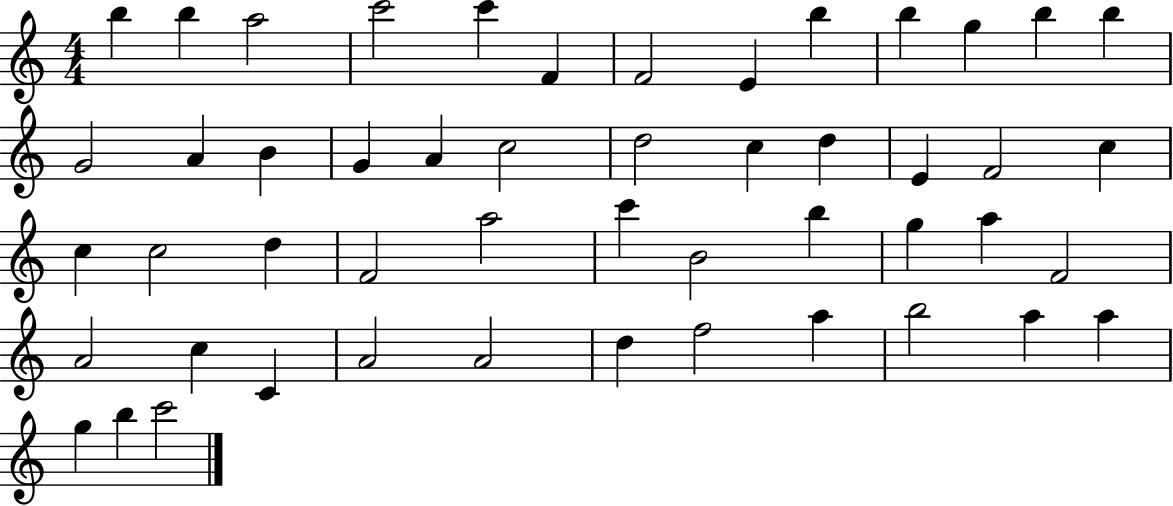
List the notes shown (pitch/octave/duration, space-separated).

B5/q B5/q A5/h C6/h C6/q F4/q F4/h E4/q B5/q B5/q G5/q B5/q B5/q G4/h A4/q B4/q G4/q A4/q C5/h D5/h C5/q D5/q E4/q F4/h C5/q C5/q C5/h D5/q F4/h A5/h C6/q B4/h B5/q G5/q A5/q F4/h A4/h C5/q C4/q A4/h A4/h D5/q F5/h A5/q B5/h A5/q A5/q G5/q B5/q C6/h